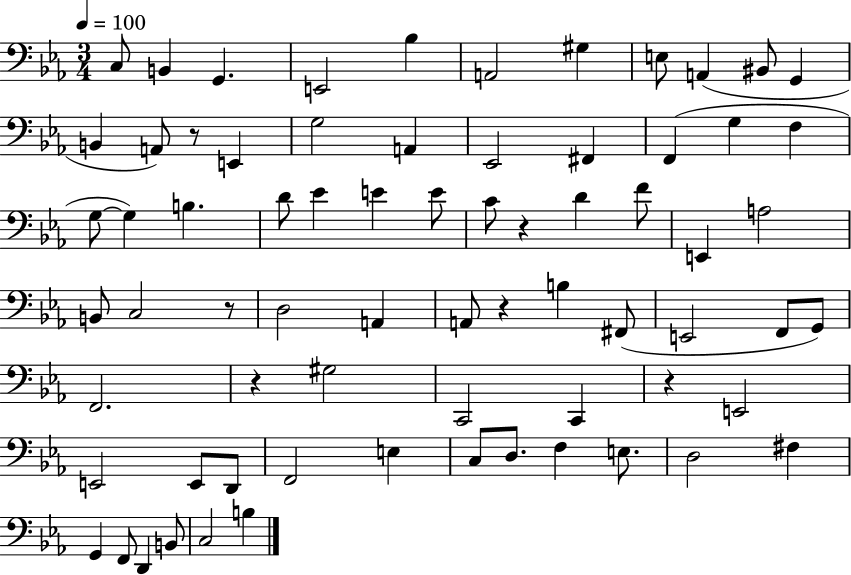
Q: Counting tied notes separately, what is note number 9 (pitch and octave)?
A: A2